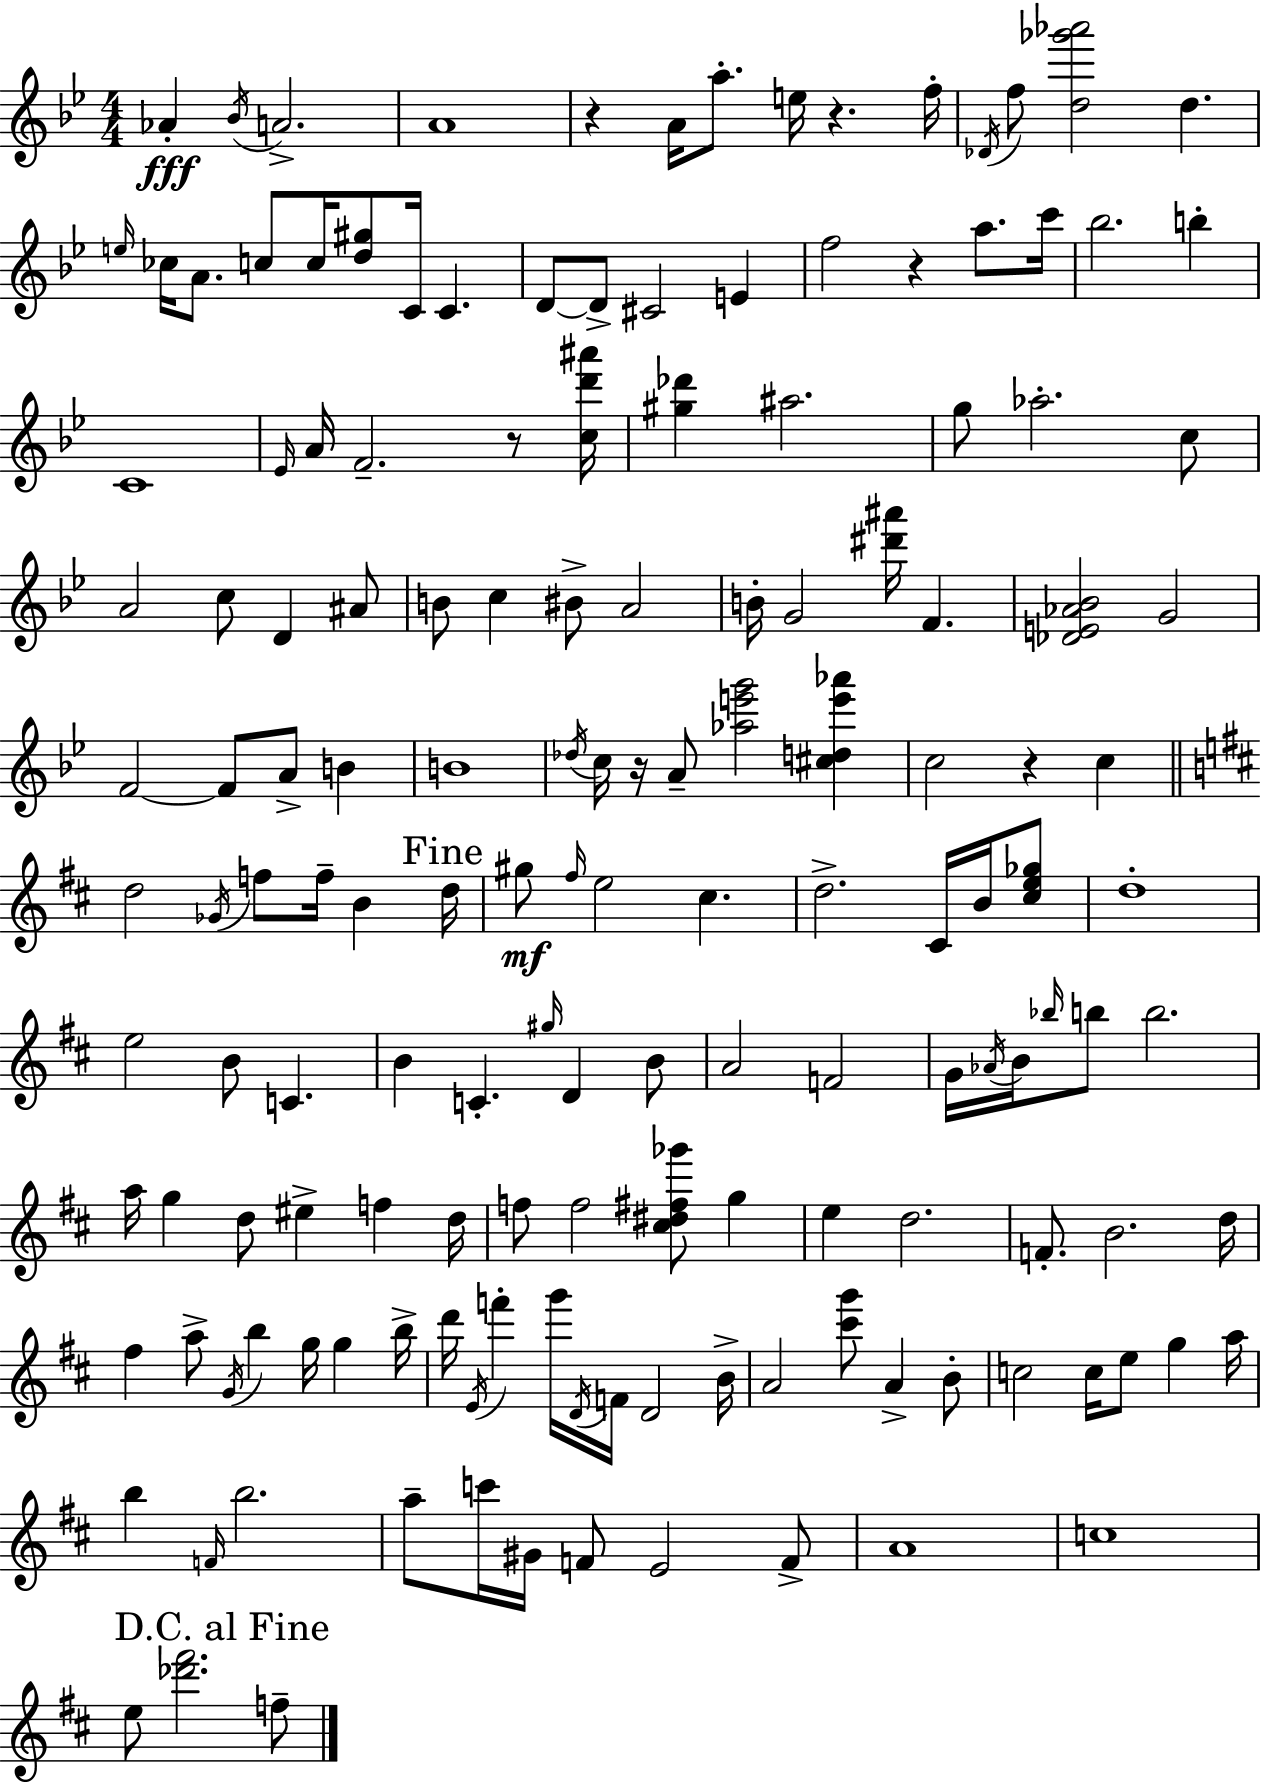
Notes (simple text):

Ab4/q {Bb4/s} A4/h. A4/w R/q A4/s A5/e. E5/s R/q. F5/s {Db4/s} F5/e [D5,Gb6,Ab6]/h D5/q. {E5/s} Cb5/s A4/e. C5/e C5/s [D5,G#5]/e C4/s C4/q. D4/e D4/e C#4/h E4/q F5/h R/q A5/e. C6/s Bb5/h. B5/q C4/w {Eb4/s} A4/s F4/h. R/e [C5,D6,A#6]/s [G#5,Db6]/q A#5/h. G5/e Ab5/h. C5/e A4/h C5/e D4/q A#4/e B4/e C5/q B#4/e A4/h B4/s G4/h [D#6,A#6]/s F4/q. [Db4,E4,Ab4,Bb4]/h G4/h F4/h F4/e A4/e B4/q B4/w {Db5/s} C5/s R/s A4/e [Ab5,E6,G6]/h [C#5,D5,E6,Ab6]/q C5/h R/q C5/q D5/h {Gb4/s} F5/e F5/s B4/q D5/s G#5/e {F#5/s} E5/h C#5/q. D5/h. C#4/s B4/s [C#5,E5,Gb5]/e D5/w E5/h B4/e C4/q. B4/q C4/q. {G#5/s} D4/q B4/e A4/h F4/h G4/s {Ab4/s} B4/s {Bb5/s} B5/e B5/h. A5/s G5/q D5/e E#5/q F5/q D5/s F5/e F5/h [C#5,D#5,F#5,Gb6]/e G5/q E5/q D5/h. F4/e. B4/h. D5/s F#5/q A5/e {G4/s} B5/q G5/s G5/q B5/s D6/s {E4/s} F6/q G6/s {D4/s} F4/s D4/h B4/s A4/h [C#6,G6]/e A4/q B4/e C5/h C5/s E5/e G5/q A5/s B5/q {F4/s} B5/h. A5/e C6/s G#4/s F4/e E4/h F4/e A4/w C5/w E5/e [Db6,F#6]/h. F5/e